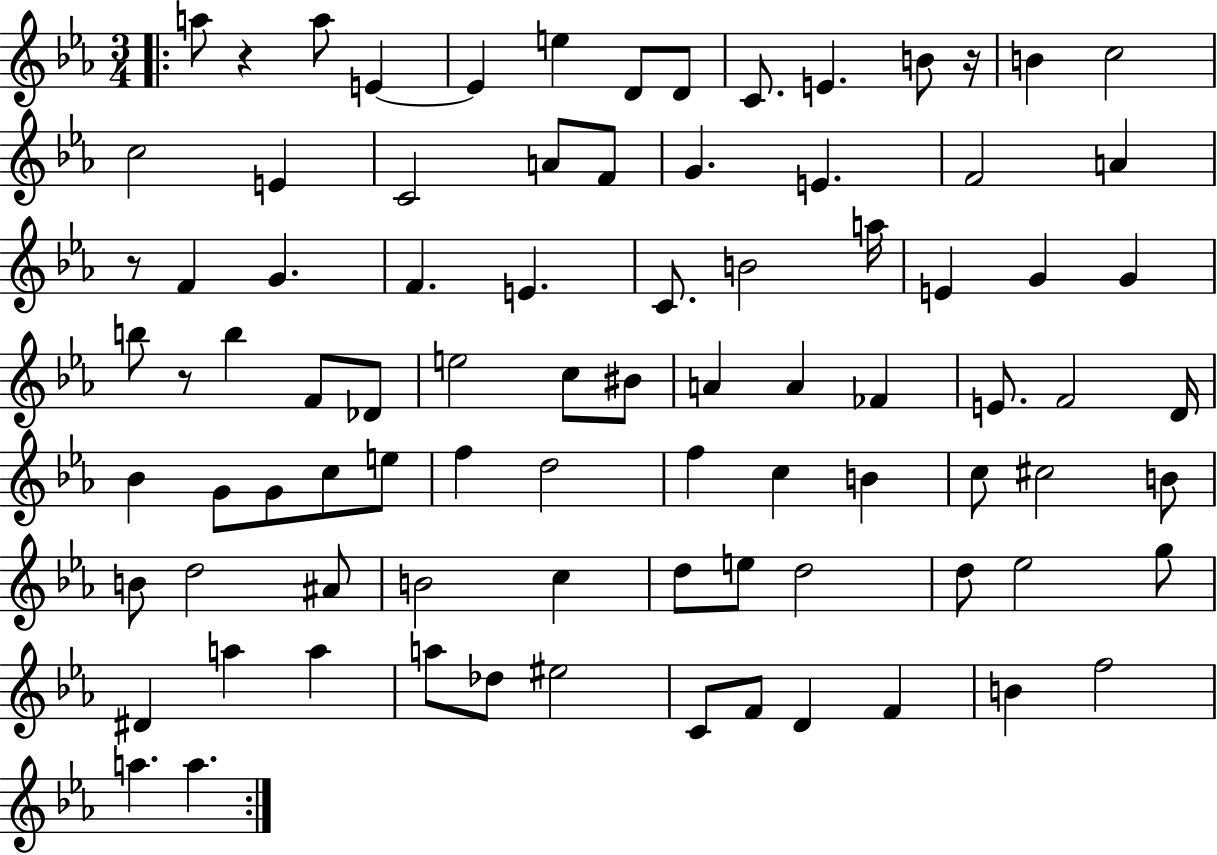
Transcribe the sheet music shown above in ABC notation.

X:1
T:
M:3/4
L:1/8
K:Eb
|: =a z2 =a =E2- | =E2 =e2 D D | C3/2 =E3 =B z/2 | =B2 c4 |
c4 =E2 | C4 =A F | G3 =E3 | F4 =A2 |
z F2 G3 | F3 =E3 | C3/2 =B4 =a/2 | =E2 G2 G2 |
=b z =b2 F _D | =e4 c ^B | =A2 =A2 _F2 | =E3/2 F4 D/2 |
B2 G G c =e | f2 d4 | f2 c2 =B2 | c ^c4 =B |
=B d4 ^A | =B4 c2 | d =e d4 | d e4 g |
^D2 =a2 =a2 | =a _d ^e4 | C F D2 F2 | =B2 f4 |
=a3 =a3 :|